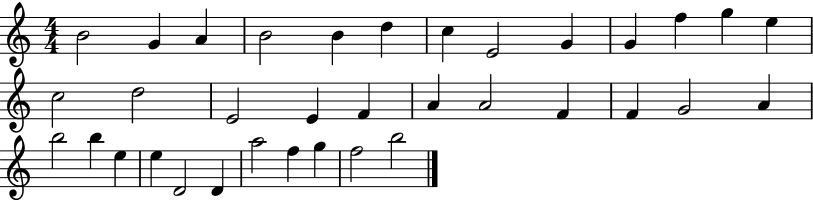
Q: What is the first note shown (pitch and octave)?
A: B4